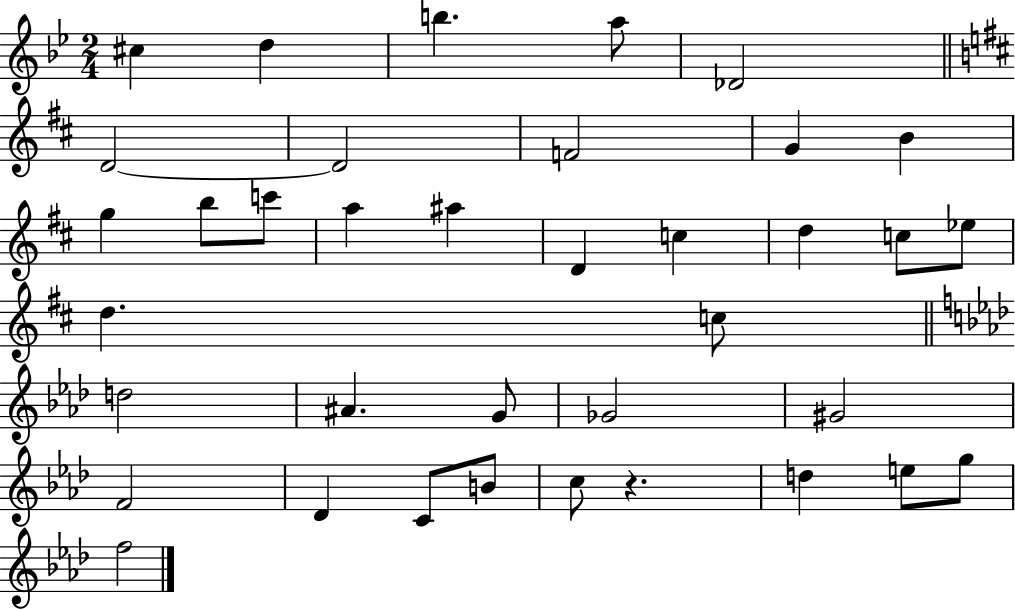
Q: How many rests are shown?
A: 1